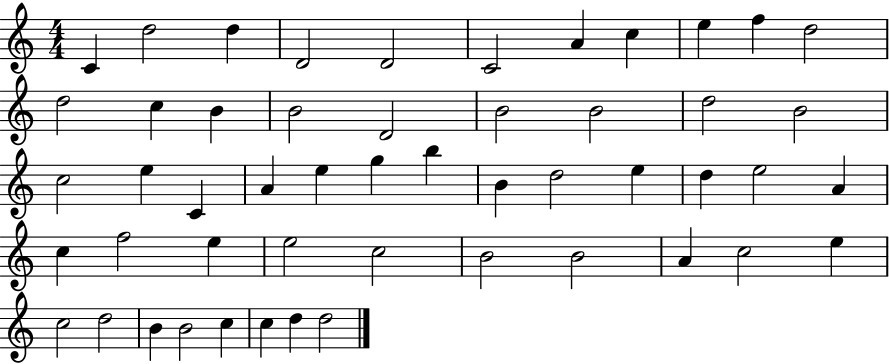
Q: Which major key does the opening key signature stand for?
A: C major